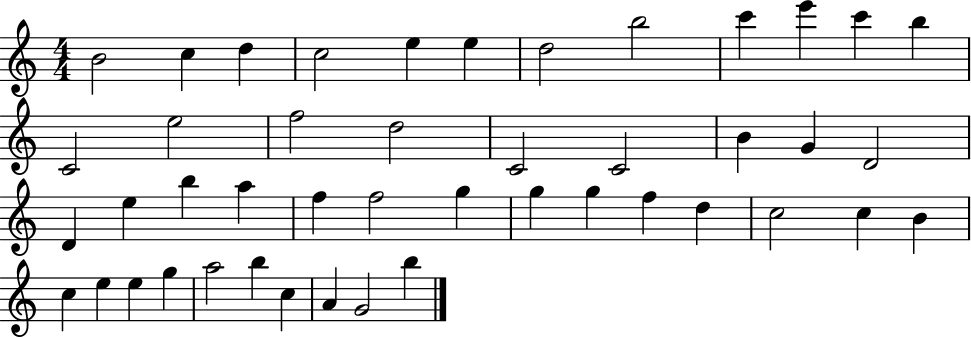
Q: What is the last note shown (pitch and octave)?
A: B5